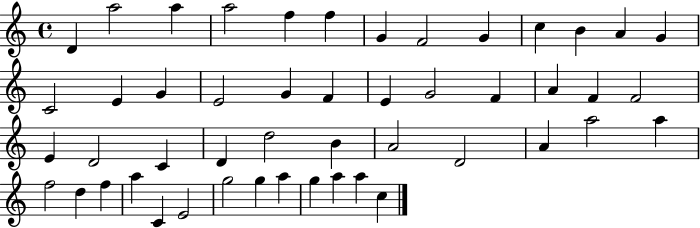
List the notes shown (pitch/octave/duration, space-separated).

D4/q A5/h A5/q A5/h F5/q F5/q G4/q F4/h G4/q C5/q B4/q A4/q G4/q C4/h E4/q G4/q E4/h G4/q F4/q E4/q G4/h F4/q A4/q F4/q F4/h E4/q D4/h C4/q D4/q D5/h B4/q A4/h D4/h A4/q A5/h A5/q F5/h D5/q F5/q A5/q C4/q E4/h G5/h G5/q A5/q G5/q A5/q A5/q C5/q